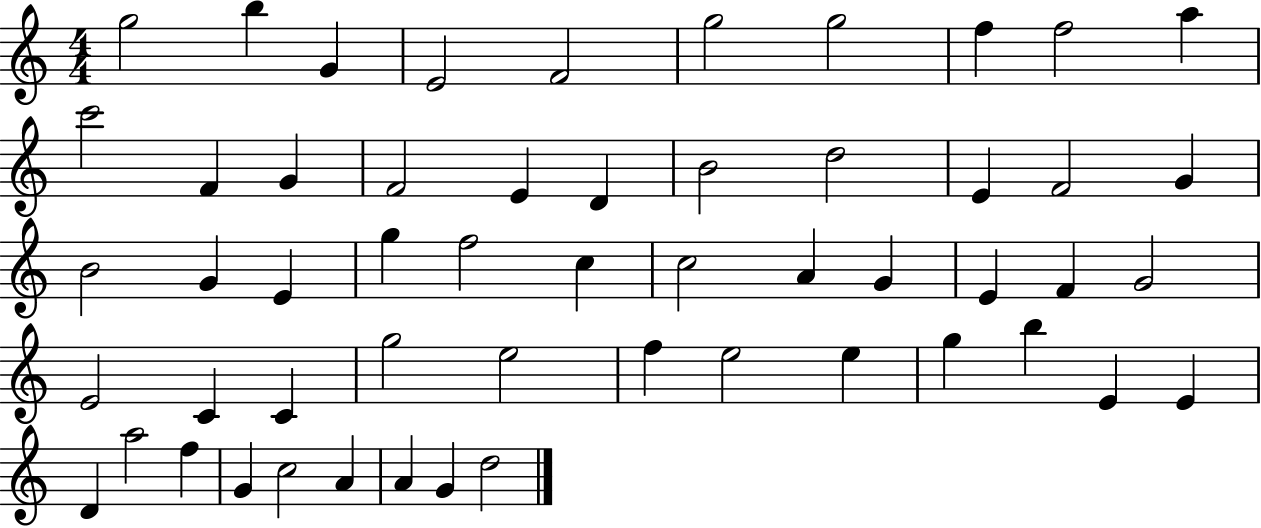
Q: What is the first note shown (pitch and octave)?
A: G5